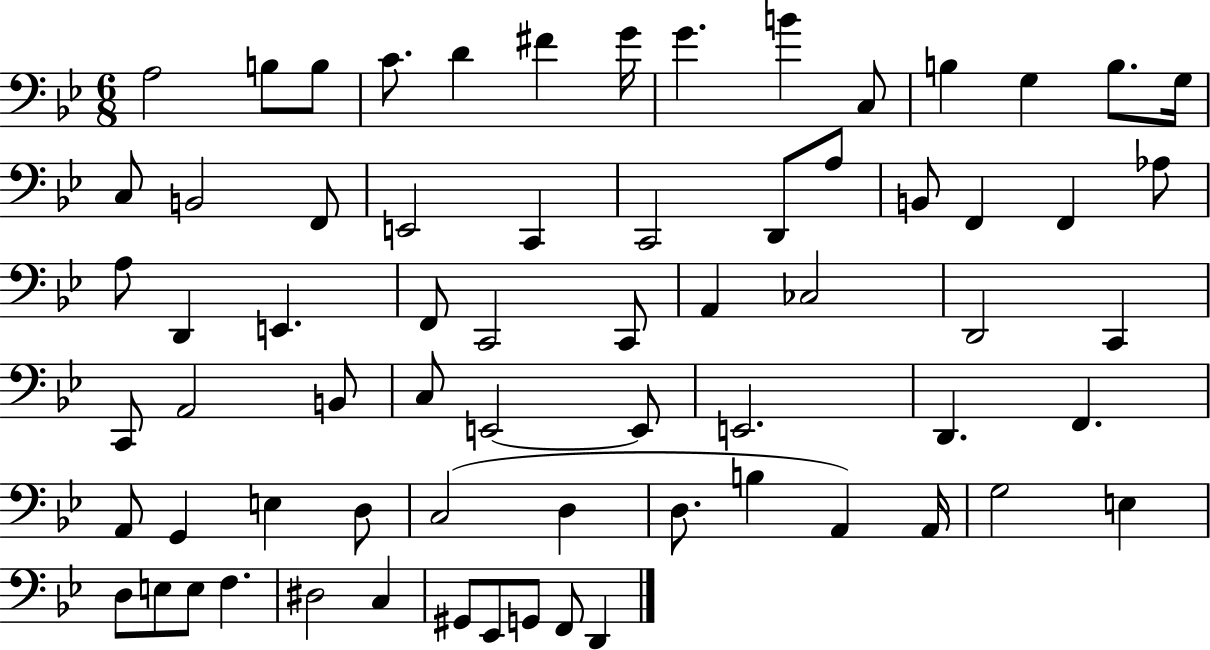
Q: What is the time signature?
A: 6/8